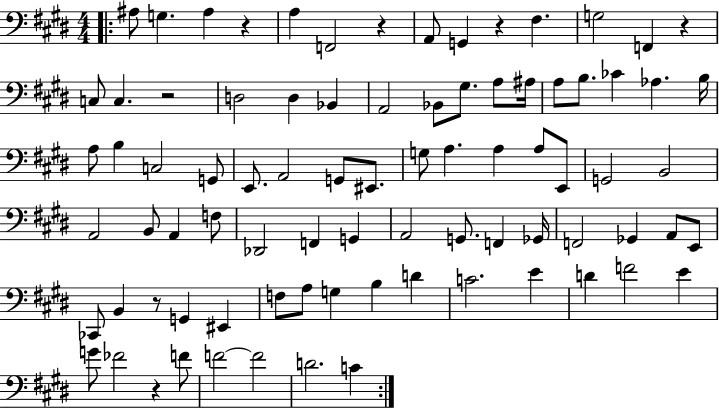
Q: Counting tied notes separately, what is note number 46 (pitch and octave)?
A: F2